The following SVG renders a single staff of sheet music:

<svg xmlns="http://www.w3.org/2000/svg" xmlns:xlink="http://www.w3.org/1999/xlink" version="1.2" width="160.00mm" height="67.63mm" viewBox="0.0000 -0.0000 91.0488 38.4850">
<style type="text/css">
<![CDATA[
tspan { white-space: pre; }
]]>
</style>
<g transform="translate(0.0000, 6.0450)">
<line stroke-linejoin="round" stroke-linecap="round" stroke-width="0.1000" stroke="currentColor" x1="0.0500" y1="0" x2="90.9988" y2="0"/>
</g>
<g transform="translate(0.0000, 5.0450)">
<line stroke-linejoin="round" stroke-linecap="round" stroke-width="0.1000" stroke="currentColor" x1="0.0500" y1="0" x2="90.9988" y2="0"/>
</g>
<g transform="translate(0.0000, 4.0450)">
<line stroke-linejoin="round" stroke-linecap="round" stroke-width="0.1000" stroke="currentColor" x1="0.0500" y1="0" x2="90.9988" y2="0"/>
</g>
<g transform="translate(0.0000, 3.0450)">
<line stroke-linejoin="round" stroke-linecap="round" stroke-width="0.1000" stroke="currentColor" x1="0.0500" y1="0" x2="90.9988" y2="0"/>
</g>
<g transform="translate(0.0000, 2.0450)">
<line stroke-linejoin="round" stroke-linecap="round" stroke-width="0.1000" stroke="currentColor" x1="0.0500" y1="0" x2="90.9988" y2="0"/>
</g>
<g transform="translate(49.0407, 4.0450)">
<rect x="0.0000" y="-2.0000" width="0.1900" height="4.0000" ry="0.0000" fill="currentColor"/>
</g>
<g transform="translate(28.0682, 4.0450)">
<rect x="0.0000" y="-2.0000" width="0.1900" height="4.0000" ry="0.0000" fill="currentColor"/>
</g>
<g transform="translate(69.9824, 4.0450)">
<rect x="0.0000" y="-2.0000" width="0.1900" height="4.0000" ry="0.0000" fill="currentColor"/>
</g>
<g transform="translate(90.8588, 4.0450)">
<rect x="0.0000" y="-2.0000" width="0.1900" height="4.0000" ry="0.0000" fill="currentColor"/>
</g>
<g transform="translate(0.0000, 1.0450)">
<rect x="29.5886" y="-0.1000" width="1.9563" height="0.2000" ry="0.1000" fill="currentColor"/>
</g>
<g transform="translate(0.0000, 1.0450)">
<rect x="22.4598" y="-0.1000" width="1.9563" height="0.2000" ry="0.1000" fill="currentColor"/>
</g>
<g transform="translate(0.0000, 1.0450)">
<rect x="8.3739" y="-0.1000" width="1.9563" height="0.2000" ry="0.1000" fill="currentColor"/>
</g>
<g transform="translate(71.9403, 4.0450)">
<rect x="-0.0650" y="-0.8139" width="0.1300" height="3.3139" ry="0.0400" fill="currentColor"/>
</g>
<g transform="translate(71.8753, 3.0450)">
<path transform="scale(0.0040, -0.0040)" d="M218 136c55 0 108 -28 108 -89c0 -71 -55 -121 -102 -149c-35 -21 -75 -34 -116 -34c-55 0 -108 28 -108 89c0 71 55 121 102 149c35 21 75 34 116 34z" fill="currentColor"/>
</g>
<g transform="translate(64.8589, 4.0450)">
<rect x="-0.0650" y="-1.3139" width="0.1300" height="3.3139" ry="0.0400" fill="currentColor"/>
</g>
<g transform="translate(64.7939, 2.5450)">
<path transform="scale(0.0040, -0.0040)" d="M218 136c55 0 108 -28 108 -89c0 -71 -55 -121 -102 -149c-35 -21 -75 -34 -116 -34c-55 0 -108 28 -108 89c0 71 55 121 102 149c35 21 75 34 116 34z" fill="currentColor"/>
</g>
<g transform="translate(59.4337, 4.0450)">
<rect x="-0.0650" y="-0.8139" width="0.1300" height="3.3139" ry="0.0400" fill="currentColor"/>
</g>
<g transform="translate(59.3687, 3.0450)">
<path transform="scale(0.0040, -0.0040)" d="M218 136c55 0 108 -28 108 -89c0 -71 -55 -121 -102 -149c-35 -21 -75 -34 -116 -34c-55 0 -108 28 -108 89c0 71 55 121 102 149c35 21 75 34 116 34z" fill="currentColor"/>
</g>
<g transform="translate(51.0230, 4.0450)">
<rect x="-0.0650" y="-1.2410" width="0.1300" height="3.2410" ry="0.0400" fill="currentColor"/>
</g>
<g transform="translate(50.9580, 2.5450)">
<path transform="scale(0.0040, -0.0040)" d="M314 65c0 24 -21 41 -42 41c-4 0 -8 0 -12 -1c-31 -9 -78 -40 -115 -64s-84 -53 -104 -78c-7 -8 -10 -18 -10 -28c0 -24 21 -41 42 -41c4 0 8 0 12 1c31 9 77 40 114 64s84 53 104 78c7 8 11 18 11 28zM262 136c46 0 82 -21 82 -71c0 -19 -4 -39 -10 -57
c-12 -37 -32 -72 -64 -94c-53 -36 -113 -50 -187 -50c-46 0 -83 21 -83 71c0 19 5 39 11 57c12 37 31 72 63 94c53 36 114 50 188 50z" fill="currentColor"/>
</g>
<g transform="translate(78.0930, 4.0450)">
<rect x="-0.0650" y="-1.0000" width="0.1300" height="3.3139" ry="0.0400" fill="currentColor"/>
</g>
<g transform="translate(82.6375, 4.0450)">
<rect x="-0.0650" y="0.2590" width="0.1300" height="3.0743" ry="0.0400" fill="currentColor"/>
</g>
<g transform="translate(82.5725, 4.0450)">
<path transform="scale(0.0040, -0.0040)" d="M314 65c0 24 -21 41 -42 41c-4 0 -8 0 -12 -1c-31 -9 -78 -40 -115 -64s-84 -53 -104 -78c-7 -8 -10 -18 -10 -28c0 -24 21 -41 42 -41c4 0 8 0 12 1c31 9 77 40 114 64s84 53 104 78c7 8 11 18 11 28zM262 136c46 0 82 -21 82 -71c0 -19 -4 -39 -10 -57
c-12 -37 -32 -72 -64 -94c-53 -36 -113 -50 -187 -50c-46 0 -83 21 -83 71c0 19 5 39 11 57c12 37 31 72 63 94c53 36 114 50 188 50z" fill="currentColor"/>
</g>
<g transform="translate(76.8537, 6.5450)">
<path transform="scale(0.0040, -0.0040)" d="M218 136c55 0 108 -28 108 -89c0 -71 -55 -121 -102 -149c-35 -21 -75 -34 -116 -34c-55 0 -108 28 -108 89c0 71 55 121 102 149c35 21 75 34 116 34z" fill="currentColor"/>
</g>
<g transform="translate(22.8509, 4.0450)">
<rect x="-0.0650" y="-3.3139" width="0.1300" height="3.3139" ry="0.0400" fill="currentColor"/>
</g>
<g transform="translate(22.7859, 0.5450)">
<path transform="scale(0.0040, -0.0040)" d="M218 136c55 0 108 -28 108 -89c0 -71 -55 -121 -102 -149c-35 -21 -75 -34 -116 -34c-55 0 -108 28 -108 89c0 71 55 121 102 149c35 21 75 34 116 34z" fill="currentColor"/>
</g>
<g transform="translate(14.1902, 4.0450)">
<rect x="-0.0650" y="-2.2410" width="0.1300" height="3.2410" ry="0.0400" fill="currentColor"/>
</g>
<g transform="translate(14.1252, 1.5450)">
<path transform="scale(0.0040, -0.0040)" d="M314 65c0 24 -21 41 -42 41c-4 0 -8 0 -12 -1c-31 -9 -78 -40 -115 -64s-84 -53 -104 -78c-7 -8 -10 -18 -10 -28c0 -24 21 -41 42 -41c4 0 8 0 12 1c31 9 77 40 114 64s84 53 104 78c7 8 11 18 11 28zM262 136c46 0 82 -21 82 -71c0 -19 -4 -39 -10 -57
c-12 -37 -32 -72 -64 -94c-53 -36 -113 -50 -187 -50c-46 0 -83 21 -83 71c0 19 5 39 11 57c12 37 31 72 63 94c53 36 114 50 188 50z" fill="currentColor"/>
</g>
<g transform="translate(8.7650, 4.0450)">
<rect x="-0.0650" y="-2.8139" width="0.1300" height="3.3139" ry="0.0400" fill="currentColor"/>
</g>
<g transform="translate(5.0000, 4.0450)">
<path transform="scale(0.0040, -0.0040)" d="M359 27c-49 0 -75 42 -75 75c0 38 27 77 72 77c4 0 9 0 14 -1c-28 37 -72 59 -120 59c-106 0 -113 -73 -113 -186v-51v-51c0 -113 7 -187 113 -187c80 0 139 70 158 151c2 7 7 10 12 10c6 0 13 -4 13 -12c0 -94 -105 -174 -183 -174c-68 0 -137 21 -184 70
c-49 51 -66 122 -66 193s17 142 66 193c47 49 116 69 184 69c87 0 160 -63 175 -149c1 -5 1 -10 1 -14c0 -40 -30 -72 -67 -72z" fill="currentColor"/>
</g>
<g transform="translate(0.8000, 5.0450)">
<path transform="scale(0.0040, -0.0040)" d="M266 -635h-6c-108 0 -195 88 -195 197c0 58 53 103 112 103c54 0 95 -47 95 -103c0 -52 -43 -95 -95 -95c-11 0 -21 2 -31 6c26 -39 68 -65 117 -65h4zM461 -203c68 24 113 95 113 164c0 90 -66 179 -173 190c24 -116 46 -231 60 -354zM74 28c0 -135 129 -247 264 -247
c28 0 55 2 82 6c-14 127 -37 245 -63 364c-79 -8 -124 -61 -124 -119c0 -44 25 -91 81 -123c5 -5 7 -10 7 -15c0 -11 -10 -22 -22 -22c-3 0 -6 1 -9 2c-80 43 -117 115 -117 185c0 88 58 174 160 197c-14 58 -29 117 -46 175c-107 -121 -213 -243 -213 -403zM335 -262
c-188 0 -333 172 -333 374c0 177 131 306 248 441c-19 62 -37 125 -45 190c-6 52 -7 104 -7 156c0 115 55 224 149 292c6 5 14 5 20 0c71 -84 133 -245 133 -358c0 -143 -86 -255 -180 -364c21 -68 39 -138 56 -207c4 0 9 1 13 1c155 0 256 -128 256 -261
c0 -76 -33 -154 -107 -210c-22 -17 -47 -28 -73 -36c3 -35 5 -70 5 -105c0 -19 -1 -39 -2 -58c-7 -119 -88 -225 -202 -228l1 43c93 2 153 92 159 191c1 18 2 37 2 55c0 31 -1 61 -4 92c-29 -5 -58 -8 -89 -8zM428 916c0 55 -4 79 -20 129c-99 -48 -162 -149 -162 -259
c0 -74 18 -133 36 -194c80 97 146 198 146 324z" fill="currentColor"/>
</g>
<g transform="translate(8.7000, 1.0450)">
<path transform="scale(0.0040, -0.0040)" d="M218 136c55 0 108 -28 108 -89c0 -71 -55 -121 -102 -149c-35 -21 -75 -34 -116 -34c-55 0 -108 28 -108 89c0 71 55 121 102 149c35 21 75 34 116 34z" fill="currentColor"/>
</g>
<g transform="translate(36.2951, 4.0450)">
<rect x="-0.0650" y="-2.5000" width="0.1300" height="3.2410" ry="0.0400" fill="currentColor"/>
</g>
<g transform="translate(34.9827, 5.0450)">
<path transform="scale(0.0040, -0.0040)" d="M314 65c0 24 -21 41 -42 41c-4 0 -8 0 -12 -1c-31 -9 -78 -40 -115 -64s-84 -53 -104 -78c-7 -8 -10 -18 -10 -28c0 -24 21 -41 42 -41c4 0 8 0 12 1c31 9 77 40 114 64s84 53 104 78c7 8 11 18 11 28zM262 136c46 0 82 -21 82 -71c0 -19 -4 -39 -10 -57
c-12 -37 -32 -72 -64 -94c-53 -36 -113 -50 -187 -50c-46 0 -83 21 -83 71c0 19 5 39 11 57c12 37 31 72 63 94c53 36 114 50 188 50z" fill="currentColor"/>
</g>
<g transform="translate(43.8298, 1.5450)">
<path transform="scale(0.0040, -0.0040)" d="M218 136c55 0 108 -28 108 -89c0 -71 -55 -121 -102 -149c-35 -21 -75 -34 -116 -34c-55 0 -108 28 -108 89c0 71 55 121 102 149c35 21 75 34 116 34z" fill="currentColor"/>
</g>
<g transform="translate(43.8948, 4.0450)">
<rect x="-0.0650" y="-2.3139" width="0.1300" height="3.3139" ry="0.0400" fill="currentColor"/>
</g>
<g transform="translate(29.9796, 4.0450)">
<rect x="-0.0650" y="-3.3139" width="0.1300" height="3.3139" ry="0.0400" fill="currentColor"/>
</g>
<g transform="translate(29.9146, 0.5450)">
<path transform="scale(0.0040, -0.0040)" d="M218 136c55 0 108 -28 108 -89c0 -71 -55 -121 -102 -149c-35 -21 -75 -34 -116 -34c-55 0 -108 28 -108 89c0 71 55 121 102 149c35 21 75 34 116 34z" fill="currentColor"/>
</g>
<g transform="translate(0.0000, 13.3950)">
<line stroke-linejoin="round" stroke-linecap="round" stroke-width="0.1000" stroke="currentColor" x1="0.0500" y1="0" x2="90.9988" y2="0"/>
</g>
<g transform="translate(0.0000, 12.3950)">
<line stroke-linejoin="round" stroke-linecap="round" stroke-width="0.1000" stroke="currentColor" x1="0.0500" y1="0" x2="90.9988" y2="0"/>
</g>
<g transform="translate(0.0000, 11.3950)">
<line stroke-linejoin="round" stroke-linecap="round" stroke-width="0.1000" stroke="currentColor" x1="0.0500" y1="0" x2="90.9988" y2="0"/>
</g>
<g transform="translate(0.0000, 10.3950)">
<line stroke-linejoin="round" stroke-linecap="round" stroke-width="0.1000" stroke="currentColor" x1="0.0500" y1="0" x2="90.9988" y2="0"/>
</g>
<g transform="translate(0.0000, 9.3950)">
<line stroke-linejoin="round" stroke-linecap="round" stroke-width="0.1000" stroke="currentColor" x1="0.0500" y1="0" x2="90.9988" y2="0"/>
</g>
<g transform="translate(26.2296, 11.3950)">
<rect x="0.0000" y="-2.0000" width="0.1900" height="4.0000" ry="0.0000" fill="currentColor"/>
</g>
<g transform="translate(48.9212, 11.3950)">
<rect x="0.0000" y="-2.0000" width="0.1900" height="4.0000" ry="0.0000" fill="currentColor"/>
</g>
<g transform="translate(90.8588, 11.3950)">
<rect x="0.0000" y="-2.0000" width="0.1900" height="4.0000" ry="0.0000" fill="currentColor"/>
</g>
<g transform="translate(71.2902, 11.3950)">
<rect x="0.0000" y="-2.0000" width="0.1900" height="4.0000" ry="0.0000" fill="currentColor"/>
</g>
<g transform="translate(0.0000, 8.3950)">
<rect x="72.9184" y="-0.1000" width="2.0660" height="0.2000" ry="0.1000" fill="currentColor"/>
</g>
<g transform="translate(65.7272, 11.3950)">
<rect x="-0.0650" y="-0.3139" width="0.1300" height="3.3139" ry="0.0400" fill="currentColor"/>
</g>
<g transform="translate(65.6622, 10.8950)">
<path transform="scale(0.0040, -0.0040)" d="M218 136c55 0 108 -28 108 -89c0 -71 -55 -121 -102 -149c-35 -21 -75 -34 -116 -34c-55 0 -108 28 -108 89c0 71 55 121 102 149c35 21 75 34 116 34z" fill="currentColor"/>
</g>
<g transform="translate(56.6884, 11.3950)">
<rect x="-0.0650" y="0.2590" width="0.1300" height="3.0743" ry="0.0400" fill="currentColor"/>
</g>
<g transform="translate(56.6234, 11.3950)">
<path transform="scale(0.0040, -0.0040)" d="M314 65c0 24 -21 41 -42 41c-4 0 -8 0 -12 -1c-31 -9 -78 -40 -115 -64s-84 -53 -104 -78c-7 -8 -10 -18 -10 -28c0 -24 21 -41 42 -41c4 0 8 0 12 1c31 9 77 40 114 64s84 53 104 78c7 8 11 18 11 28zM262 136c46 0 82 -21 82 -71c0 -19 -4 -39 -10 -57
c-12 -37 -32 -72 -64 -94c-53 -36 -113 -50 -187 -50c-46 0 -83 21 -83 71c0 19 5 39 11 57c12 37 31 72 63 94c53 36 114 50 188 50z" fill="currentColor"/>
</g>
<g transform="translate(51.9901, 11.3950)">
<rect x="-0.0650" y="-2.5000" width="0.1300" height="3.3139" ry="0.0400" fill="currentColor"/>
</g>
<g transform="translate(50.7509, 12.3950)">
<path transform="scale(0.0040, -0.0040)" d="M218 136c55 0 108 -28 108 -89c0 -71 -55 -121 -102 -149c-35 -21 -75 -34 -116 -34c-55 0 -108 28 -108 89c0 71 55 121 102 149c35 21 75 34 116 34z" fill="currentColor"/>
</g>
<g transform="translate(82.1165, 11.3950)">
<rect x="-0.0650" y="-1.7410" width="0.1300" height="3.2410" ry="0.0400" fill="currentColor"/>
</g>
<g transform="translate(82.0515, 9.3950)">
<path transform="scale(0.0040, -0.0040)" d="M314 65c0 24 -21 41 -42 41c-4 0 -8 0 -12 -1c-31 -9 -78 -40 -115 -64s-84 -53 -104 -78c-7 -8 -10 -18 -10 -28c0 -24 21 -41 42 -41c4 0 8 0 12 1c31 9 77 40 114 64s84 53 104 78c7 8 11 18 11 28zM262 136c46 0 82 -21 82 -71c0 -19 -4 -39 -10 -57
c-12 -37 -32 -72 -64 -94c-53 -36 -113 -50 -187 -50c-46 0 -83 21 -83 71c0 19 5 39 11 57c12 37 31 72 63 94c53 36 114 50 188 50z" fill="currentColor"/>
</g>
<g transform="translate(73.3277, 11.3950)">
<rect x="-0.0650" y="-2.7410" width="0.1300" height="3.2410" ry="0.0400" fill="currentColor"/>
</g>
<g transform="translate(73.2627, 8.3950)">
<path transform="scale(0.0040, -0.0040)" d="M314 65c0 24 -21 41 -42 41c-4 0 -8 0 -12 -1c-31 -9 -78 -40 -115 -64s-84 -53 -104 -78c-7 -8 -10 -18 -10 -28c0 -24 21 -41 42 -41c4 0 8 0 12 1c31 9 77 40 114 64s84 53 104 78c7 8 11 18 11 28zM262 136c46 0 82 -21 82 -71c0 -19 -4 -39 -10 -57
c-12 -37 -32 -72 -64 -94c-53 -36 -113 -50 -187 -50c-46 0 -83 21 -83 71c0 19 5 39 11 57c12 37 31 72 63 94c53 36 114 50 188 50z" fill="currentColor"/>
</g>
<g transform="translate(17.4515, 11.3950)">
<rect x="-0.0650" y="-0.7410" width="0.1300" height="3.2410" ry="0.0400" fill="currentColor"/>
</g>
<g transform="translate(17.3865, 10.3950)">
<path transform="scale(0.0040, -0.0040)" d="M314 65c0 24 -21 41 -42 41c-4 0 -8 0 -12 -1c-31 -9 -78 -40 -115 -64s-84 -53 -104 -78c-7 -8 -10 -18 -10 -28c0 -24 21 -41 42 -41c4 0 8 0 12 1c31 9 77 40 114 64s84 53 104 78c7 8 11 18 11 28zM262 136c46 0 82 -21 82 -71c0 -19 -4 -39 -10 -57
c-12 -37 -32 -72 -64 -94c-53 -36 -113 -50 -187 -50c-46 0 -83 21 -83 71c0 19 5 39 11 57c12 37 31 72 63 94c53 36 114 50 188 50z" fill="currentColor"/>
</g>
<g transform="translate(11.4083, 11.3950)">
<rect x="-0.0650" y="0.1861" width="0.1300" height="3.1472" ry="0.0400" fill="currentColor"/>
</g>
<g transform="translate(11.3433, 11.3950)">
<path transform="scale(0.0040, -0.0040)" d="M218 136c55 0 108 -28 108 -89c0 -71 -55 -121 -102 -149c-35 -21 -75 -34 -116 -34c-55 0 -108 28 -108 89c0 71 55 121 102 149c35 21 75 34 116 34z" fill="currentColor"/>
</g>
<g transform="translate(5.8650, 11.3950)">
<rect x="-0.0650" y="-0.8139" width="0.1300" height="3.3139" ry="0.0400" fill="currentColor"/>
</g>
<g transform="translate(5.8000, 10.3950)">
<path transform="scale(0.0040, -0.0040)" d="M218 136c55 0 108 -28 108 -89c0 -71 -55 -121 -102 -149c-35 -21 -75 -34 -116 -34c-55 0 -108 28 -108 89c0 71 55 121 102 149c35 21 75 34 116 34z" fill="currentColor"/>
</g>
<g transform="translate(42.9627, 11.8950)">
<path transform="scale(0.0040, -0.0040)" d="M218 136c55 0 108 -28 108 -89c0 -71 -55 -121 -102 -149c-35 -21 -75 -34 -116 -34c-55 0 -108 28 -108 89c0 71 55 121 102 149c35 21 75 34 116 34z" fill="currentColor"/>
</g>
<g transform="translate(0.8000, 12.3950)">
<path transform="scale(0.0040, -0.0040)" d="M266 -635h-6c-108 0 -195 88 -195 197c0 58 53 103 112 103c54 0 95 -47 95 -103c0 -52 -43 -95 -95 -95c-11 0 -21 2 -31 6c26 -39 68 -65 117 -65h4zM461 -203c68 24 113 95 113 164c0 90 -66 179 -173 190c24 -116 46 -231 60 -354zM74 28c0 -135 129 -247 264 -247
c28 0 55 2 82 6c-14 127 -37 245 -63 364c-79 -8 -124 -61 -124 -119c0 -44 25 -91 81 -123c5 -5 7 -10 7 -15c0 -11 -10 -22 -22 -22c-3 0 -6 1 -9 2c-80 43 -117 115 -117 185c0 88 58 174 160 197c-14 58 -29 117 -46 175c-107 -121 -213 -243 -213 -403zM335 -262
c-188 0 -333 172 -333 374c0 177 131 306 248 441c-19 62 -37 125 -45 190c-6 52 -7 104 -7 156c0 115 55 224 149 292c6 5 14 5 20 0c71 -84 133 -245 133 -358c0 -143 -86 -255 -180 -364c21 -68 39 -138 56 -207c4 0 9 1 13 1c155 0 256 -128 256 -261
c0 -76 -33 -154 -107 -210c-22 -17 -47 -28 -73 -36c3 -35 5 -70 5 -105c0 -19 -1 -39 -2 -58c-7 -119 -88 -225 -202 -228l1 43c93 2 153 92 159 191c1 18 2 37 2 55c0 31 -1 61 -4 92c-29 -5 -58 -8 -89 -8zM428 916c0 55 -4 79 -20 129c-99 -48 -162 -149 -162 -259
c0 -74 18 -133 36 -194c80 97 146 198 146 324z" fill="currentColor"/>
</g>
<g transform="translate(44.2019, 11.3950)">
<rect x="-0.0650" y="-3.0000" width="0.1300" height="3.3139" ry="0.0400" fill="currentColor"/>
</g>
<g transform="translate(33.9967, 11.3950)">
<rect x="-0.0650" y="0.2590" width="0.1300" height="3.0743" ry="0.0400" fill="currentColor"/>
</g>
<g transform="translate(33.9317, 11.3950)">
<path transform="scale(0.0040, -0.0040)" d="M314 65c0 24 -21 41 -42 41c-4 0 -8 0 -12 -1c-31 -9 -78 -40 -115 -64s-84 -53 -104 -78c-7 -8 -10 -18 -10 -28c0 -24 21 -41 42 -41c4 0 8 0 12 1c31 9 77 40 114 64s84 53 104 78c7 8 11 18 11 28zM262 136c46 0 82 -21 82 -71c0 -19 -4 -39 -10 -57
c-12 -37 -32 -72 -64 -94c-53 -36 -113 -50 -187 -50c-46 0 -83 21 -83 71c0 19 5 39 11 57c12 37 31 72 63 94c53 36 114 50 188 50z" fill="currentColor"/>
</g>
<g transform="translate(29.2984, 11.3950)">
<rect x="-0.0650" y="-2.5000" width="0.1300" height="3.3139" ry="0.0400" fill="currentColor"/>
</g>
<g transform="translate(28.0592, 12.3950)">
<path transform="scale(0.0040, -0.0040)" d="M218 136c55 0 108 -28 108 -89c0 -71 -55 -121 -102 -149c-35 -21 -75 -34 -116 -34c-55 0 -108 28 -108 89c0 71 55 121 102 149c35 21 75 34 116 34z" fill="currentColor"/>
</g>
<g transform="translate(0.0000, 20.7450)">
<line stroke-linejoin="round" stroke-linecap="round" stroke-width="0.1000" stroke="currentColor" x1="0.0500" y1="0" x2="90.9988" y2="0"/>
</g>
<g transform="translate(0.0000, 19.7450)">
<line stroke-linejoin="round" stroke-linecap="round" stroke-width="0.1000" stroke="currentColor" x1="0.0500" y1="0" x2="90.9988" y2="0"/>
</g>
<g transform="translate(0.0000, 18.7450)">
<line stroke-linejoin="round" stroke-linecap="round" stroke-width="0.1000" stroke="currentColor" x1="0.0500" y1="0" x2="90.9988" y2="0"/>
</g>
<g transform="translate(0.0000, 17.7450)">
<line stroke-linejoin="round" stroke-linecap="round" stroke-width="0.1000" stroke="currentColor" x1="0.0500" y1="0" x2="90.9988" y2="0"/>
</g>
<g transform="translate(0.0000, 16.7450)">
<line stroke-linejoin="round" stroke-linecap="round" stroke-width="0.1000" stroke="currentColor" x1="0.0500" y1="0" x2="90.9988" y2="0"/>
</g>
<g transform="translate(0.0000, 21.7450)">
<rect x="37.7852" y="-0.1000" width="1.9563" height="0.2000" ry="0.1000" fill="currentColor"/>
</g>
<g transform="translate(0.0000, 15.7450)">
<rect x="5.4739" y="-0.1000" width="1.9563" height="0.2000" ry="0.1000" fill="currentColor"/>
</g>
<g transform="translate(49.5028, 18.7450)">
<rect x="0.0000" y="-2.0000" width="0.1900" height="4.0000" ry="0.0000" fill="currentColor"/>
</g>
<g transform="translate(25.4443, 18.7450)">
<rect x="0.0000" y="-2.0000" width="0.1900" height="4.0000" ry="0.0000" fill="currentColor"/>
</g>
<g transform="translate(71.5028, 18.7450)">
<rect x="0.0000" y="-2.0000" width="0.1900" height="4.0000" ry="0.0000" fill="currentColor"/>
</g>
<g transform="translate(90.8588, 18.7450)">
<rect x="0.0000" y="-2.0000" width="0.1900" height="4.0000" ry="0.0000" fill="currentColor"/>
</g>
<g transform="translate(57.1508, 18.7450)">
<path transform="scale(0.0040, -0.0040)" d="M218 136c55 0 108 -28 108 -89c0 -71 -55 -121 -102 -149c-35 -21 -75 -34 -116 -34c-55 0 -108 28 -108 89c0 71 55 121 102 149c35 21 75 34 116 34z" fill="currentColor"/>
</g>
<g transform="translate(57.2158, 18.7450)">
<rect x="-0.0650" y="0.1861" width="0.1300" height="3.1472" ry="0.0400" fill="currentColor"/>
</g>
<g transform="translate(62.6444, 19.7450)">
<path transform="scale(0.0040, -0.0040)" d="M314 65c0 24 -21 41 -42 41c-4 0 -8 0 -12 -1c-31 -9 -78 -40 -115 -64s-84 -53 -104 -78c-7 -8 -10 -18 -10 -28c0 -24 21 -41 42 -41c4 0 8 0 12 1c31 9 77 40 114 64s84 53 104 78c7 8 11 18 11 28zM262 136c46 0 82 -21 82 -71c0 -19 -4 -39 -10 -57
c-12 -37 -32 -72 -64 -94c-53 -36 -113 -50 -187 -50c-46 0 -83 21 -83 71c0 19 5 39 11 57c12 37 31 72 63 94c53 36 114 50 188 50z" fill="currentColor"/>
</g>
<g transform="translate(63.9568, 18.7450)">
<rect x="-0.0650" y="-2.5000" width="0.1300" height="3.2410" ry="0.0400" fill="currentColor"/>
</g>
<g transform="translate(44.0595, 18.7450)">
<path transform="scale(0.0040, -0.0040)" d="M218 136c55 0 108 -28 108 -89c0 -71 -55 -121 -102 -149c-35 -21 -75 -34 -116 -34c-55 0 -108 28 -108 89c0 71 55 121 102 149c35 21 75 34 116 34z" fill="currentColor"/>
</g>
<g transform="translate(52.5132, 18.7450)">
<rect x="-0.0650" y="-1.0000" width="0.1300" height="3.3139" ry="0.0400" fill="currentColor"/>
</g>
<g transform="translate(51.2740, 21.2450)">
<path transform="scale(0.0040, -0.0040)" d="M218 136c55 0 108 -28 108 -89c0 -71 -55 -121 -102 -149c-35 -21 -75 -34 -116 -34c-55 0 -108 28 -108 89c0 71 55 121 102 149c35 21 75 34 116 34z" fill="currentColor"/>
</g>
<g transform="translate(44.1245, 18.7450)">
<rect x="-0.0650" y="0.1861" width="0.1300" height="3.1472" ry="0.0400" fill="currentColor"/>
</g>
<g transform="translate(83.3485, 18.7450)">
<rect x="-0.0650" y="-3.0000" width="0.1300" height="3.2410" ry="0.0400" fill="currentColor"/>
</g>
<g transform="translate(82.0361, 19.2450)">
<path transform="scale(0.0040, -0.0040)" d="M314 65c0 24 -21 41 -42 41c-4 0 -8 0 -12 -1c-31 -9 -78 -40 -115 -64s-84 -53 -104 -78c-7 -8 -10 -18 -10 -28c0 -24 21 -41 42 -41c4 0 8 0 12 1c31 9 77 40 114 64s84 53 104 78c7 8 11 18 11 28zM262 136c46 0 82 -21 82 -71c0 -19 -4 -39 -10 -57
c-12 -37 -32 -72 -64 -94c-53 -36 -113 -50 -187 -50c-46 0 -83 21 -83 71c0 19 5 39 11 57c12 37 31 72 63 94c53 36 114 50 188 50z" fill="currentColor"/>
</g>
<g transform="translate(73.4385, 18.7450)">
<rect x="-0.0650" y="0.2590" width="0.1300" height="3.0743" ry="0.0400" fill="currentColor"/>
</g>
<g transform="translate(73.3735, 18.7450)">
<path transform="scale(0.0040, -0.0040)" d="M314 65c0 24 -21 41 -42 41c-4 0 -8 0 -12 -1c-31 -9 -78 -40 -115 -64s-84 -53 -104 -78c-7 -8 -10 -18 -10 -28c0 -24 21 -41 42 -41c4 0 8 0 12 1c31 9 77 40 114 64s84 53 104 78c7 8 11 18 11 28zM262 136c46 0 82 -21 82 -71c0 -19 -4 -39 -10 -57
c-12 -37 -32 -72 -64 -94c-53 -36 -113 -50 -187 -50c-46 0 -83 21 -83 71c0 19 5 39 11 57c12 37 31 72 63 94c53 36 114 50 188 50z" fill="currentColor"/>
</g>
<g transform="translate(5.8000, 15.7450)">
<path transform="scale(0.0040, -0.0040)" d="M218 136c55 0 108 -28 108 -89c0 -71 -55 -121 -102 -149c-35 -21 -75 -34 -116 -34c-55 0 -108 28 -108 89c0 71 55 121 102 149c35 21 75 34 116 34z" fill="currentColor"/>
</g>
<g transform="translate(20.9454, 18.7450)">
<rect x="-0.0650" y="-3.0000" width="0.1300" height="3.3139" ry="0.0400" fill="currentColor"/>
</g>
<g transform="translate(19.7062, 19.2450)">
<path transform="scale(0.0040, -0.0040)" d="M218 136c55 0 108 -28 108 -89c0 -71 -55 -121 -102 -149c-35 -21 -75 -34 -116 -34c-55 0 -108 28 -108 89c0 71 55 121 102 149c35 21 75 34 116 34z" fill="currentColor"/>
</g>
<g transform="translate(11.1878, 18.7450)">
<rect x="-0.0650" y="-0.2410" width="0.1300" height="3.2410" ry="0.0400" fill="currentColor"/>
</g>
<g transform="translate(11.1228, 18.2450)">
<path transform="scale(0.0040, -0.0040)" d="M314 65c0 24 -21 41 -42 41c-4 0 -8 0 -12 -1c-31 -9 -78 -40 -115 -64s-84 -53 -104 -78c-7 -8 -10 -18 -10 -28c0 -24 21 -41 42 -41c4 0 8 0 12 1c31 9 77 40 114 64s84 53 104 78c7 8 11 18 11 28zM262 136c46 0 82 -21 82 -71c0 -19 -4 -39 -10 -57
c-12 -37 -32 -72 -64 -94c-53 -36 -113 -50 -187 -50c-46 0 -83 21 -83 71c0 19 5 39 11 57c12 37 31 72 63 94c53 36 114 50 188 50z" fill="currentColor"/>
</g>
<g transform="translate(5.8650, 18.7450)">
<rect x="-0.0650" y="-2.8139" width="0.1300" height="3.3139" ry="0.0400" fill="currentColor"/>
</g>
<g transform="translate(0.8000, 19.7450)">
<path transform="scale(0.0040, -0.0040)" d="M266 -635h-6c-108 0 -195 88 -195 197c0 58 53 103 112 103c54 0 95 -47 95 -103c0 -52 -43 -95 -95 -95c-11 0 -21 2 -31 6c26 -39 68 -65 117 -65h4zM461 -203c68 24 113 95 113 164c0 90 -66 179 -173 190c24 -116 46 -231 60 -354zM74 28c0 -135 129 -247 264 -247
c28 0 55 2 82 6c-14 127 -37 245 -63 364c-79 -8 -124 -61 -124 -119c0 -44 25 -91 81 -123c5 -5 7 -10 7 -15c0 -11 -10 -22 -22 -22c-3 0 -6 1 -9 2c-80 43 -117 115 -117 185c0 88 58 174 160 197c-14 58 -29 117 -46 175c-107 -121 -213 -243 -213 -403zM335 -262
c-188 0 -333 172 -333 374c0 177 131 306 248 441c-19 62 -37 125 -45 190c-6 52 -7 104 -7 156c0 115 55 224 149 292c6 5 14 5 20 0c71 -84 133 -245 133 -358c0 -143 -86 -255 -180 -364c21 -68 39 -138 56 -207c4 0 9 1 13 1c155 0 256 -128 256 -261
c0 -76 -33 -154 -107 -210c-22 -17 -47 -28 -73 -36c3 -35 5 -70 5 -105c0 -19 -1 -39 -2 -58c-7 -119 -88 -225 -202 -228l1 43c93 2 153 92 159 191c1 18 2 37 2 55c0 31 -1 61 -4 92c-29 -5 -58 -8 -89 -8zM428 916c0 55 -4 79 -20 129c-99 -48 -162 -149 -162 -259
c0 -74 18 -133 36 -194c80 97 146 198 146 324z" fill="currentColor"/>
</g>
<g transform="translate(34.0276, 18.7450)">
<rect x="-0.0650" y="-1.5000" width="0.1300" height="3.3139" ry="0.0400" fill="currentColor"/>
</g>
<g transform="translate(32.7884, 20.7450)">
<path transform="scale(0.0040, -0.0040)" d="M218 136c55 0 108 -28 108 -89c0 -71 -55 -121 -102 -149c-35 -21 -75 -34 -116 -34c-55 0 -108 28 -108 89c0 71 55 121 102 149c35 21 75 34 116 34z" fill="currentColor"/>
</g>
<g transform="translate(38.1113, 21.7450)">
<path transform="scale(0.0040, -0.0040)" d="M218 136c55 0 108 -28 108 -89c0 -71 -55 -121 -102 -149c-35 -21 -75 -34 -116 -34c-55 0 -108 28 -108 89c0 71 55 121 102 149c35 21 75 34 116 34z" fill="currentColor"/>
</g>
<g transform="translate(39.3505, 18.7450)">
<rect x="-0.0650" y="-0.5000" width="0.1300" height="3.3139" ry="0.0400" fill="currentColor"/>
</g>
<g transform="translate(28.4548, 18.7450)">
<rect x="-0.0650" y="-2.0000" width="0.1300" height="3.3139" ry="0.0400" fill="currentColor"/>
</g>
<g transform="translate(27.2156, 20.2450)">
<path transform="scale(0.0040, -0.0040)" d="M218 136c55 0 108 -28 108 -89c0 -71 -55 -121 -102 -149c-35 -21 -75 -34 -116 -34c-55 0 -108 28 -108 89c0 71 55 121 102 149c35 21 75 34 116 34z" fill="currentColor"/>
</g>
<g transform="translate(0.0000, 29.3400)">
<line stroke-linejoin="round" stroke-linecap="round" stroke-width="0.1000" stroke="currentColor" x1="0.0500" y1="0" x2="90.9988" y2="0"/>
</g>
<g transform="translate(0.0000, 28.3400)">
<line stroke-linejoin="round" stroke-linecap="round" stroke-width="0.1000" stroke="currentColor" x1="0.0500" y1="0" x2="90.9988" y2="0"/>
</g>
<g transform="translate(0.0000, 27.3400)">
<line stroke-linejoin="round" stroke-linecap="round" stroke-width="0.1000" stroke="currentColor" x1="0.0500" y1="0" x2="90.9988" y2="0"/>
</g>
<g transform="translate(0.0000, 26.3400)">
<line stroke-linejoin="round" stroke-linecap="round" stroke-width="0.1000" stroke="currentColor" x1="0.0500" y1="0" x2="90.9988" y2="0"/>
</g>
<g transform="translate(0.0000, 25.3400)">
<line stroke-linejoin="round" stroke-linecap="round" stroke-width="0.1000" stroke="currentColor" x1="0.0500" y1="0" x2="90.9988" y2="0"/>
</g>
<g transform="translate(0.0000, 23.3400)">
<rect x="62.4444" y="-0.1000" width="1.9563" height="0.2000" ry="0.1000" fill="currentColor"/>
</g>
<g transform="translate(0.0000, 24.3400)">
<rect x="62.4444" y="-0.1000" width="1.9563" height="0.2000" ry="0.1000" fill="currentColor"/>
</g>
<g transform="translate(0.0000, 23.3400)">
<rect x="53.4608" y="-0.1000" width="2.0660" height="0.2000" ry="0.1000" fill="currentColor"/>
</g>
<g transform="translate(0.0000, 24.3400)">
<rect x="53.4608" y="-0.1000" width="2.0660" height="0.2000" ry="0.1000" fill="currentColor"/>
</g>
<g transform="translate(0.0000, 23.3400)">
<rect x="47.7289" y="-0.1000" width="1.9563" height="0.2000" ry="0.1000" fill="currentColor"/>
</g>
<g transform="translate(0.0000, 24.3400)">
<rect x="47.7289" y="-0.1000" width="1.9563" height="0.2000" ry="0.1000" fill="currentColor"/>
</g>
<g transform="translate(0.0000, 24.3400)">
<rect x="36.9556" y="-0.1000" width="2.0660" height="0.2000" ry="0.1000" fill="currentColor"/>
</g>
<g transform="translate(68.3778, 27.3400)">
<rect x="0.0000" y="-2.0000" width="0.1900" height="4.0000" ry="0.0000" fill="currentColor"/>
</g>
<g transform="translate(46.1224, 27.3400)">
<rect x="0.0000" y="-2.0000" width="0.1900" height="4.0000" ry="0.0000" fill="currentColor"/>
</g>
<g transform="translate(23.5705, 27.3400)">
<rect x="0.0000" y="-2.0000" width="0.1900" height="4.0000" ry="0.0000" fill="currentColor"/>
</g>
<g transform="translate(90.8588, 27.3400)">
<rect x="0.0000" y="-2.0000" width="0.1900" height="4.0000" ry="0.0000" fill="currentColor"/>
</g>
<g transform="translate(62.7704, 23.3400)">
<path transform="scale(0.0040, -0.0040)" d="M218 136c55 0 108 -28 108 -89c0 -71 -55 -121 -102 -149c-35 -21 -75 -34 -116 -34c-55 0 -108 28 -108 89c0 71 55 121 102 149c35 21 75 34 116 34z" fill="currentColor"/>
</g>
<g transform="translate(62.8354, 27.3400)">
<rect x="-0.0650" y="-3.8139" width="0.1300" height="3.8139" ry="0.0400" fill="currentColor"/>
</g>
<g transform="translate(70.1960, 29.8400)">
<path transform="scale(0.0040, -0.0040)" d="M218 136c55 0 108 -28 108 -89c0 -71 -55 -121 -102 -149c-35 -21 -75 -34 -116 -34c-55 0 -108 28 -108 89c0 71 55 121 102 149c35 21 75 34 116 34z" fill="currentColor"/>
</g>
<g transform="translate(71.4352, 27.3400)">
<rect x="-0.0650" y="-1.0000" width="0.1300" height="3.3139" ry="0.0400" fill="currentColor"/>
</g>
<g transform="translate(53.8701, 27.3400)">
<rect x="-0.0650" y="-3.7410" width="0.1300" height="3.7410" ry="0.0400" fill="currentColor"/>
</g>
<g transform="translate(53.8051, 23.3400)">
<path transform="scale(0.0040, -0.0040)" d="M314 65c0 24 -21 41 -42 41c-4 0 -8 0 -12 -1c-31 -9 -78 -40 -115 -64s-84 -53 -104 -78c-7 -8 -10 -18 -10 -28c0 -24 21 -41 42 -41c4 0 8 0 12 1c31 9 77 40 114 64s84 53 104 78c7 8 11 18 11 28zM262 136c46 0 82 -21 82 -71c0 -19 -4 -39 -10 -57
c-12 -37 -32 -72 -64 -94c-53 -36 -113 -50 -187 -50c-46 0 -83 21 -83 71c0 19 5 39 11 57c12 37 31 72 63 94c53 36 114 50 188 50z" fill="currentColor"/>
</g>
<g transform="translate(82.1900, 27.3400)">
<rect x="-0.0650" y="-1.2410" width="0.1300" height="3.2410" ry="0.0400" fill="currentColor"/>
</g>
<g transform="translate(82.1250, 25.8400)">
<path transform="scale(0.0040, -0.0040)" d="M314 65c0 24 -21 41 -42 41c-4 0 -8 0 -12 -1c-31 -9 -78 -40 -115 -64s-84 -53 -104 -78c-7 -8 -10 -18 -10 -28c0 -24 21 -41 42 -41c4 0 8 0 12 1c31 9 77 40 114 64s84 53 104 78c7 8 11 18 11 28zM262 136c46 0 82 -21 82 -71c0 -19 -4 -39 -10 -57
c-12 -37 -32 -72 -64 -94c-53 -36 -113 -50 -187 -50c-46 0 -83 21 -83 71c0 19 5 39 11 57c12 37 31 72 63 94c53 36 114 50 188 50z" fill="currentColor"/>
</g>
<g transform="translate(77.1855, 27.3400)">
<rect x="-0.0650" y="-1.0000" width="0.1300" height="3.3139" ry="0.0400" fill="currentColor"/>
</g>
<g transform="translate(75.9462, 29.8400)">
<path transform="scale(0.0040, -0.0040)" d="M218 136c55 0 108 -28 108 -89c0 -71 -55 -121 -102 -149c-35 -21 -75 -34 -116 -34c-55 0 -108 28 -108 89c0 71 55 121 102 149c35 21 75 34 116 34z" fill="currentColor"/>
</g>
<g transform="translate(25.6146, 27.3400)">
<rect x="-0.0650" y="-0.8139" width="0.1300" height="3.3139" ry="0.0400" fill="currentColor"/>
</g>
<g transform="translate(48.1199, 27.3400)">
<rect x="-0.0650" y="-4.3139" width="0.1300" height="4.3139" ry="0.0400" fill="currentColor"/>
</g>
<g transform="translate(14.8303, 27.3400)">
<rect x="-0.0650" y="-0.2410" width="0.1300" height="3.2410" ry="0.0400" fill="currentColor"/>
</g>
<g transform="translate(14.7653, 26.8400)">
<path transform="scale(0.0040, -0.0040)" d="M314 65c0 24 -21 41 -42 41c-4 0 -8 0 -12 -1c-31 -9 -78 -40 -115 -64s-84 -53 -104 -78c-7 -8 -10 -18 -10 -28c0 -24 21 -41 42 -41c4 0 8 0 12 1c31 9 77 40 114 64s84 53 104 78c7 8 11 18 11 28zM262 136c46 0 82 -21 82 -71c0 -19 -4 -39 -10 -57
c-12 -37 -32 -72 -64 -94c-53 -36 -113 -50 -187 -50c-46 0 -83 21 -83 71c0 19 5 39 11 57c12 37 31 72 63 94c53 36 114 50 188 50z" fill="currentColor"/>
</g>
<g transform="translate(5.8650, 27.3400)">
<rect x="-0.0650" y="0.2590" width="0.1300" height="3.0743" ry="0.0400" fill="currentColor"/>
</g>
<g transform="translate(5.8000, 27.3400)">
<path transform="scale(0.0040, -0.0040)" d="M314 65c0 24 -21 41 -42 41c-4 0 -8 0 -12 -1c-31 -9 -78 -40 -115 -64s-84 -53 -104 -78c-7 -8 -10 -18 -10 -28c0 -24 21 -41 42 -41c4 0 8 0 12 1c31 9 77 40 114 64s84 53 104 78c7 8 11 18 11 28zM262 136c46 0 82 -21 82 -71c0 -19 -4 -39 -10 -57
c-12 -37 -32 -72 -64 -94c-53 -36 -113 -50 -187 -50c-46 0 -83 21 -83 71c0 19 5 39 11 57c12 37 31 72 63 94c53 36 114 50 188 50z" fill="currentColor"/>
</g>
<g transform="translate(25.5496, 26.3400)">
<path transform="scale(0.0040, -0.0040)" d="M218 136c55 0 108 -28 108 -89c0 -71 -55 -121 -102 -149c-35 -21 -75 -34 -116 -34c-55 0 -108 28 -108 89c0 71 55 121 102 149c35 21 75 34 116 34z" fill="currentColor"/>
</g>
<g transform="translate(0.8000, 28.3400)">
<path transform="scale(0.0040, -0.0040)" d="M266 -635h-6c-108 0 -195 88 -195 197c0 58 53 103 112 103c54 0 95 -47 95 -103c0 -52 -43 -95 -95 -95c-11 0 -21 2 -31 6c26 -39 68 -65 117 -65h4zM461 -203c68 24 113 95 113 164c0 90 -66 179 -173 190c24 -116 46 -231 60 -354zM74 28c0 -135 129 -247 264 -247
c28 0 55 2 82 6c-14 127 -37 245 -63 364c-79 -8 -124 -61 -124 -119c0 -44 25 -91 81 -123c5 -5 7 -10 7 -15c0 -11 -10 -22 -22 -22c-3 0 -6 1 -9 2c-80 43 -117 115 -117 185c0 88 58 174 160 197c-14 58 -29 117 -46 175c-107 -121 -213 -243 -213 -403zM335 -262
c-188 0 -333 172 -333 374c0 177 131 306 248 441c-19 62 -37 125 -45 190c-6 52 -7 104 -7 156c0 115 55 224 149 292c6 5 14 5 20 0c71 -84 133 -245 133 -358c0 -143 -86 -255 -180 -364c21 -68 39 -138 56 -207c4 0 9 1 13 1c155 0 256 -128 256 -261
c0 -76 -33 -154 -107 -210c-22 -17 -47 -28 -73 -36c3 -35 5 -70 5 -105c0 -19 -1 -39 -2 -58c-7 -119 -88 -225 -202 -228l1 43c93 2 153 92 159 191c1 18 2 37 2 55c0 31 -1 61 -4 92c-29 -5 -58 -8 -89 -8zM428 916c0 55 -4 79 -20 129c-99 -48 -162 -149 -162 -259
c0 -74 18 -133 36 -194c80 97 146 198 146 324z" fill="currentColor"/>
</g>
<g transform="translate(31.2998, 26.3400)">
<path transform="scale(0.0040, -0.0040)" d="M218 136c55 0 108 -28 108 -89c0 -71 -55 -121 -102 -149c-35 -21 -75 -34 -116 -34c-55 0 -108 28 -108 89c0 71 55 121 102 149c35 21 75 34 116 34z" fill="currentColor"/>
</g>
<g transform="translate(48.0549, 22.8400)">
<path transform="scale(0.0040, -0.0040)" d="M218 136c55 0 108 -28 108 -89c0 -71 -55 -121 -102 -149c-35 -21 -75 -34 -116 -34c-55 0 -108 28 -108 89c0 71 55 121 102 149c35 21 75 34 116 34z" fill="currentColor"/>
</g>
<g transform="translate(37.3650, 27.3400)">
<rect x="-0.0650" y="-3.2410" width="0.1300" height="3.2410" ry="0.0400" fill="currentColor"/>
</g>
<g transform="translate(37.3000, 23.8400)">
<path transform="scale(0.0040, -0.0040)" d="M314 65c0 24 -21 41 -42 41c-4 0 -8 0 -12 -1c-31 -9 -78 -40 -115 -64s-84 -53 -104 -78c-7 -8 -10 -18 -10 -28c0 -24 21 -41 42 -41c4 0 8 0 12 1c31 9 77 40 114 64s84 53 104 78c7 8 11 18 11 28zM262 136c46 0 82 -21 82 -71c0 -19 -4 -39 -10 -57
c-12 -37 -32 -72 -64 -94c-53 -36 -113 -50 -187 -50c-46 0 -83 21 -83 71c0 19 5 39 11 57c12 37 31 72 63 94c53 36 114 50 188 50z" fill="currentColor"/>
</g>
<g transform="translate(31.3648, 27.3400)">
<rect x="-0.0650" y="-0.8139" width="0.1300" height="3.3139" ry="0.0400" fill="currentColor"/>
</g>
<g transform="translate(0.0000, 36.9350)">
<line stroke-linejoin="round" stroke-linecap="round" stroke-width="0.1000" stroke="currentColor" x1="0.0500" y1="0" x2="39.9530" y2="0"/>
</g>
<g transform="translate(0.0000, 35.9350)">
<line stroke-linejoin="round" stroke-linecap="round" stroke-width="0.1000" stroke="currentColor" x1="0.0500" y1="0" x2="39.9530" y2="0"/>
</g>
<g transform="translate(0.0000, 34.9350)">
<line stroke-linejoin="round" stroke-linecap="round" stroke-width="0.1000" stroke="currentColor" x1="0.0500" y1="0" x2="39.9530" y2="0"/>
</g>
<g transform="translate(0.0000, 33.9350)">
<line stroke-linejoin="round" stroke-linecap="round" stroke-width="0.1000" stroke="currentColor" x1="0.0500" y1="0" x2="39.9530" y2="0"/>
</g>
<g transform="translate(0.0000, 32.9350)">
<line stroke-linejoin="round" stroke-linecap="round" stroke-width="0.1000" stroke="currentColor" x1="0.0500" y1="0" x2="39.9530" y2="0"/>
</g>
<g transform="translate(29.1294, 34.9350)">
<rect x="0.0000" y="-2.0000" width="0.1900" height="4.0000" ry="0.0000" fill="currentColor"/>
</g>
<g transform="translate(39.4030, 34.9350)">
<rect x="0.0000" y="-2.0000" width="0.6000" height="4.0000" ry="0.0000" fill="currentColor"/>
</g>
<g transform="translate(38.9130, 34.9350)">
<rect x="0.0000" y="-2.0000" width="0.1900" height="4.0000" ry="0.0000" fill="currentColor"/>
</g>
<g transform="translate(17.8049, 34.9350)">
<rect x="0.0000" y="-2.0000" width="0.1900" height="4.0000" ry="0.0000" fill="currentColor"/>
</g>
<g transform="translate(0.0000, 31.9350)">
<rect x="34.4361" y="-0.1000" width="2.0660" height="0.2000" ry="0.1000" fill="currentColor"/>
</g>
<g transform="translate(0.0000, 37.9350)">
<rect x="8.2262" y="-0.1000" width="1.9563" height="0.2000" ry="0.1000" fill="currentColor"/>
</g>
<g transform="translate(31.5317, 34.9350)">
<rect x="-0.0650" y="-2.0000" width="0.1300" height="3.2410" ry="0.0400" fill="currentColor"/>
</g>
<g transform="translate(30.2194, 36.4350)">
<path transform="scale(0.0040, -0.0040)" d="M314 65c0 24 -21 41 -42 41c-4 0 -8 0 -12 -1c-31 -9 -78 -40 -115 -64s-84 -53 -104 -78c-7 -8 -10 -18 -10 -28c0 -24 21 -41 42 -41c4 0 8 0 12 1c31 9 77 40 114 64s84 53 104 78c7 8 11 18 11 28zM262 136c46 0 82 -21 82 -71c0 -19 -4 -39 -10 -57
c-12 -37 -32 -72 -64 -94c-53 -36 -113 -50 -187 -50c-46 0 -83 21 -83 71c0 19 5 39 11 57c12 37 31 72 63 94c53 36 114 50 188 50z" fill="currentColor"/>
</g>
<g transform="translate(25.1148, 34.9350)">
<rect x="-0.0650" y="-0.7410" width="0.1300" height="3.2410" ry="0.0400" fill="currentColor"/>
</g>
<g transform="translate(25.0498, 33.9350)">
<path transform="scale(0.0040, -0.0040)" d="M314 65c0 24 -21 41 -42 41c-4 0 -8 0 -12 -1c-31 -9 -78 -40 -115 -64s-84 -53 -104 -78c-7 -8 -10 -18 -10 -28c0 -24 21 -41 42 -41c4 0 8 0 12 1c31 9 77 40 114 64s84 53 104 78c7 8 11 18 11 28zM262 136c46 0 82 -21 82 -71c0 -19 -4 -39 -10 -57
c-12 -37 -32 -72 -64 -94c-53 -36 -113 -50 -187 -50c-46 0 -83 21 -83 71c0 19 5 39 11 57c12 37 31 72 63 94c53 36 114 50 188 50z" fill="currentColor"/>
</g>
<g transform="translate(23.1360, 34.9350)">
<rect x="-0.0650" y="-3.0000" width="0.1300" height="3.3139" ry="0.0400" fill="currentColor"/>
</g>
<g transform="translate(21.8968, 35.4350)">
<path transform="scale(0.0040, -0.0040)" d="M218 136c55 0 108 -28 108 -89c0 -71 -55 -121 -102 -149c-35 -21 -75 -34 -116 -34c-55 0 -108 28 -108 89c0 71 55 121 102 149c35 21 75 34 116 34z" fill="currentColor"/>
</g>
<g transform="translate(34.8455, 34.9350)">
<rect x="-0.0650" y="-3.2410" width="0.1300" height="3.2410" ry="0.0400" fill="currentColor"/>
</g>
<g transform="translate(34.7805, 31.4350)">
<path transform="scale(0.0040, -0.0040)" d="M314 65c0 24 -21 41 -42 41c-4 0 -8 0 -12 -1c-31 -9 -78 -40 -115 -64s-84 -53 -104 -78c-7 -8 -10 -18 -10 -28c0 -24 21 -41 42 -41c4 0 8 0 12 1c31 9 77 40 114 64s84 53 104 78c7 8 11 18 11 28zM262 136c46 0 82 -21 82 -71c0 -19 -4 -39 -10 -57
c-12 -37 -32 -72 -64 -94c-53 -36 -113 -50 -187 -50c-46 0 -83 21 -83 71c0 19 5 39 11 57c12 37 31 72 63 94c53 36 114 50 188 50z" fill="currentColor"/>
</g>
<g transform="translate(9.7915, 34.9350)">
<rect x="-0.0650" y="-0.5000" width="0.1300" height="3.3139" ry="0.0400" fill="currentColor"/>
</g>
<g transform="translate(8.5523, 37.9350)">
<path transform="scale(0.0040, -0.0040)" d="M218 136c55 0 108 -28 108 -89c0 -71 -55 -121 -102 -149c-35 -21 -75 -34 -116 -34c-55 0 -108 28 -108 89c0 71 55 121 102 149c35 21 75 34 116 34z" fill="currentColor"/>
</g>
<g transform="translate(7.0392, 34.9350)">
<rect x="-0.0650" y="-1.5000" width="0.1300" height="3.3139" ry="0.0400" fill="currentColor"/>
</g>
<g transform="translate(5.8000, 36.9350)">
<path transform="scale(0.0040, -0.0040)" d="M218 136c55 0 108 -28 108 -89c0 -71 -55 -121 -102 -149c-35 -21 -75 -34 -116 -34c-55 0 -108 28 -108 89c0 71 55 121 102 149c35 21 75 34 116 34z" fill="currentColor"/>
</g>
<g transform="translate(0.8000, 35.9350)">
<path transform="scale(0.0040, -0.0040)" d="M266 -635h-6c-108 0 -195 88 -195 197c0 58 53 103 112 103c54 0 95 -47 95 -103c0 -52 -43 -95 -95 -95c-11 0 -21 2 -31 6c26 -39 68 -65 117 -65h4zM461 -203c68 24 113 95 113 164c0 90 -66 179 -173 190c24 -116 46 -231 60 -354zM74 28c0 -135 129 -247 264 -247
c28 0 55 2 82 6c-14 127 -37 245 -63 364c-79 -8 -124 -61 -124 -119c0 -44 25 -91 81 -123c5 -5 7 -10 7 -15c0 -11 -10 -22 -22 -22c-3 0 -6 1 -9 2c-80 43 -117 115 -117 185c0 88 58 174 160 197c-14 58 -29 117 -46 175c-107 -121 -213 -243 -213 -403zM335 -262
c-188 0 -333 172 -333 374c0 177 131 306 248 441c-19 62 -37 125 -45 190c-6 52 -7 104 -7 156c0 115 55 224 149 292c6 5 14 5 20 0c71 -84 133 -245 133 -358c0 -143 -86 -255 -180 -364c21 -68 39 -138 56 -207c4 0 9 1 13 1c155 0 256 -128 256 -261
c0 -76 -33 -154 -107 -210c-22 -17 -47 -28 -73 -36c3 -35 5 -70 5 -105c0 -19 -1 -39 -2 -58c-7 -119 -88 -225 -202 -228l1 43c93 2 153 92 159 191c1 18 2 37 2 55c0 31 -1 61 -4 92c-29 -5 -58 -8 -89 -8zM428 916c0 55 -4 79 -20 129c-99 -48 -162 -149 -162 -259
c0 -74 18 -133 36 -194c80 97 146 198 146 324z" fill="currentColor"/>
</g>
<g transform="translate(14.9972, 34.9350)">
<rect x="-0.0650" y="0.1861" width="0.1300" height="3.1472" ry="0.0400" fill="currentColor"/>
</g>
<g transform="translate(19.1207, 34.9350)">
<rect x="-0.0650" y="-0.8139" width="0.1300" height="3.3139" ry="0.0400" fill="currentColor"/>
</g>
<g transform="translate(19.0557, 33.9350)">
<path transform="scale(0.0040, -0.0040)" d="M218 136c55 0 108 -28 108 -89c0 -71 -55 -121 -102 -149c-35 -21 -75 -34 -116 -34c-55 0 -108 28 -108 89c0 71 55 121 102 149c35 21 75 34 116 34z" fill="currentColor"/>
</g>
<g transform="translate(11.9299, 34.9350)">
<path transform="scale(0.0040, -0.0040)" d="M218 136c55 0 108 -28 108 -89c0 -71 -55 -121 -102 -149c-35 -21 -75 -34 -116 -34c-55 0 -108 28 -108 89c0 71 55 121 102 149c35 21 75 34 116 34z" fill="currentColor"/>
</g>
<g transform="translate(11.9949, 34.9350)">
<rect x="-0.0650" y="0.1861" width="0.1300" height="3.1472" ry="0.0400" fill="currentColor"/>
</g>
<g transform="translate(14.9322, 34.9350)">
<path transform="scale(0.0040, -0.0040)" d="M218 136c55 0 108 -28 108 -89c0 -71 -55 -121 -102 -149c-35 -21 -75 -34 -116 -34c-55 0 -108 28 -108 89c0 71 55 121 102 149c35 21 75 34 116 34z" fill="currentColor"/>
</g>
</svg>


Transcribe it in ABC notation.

X:1
T:
M:C
L:1/8
K:C
a2 g4 b2 | b2 G4 g2 | e4 d2 e2 | d2 D2 B4 |
d2 B2 d4 | G2 B4 A2 | G2 B4 c2 | a4 f4 |
a2 c4 A2 | F2 E2 C2 B2 | D2 B2 G4 | B4 A4 |
B4 c4 | d2 d2 b4 | d'2 c'4 c'2 | D2 D2 e4 |
E2 C2 B2 B2 | d2 A2 d4 | F4 b4 |]